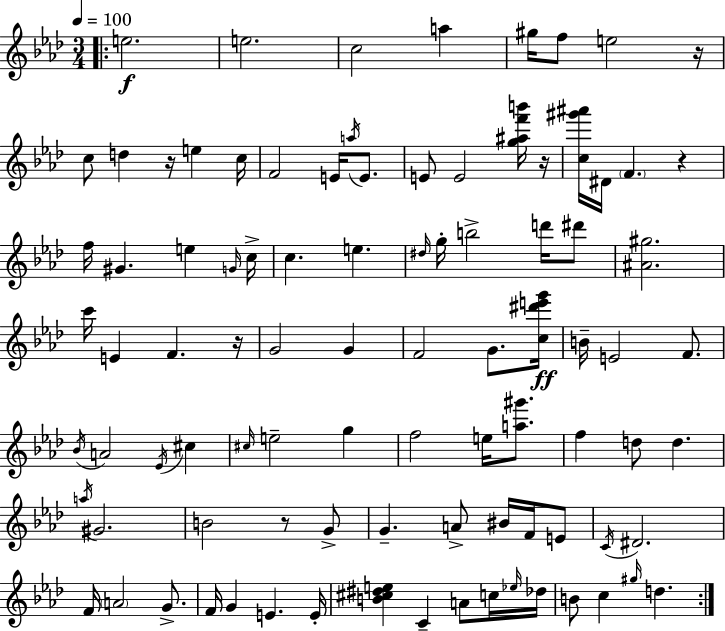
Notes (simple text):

E5/h. E5/h. C5/h A5/q G#5/s F5/e E5/h R/s C5/e D5/q R/s E5/q C5/s F4/h E4/s {A5/s} E4/e. E4/e E4/h [G5,A#5,F6,B6]/s R/s [C5,G#6,A#6]/s D#4/s F4/q. R/q F5/s G#4/q. E5/q {G4/s} C5/s C5/q. E5/q. {D#5/s} G5/s B5/h D6/s D#6/e [A#4,G#5]/h. C6/s E4/q F4/q. R/s G4/h G4/q F4/h G4/e. [C5,D#6,E6,G6]/s B4/s E4/h F4/e. {Bb4/s} A4/h {Eb4/s} C#5/q {C#5/s} E5/h G5/q F5/h E5/s [A5,G#6]/e. F5/q D5/e D5/q. {A5/s} G#4/h. B4/h R/e G4/e G4/q. A4/e B#4/s F4/s E4/e {C4/s} D#4/h. F4/s A4/h G4/e. F4/s G4/q E4/q. E4/s [B4,C#5,D#5,E5]/q C4/q A4/e C5/s {Eb5/s} Db5/s B4/e C5/q {G#5/s} D5/q.